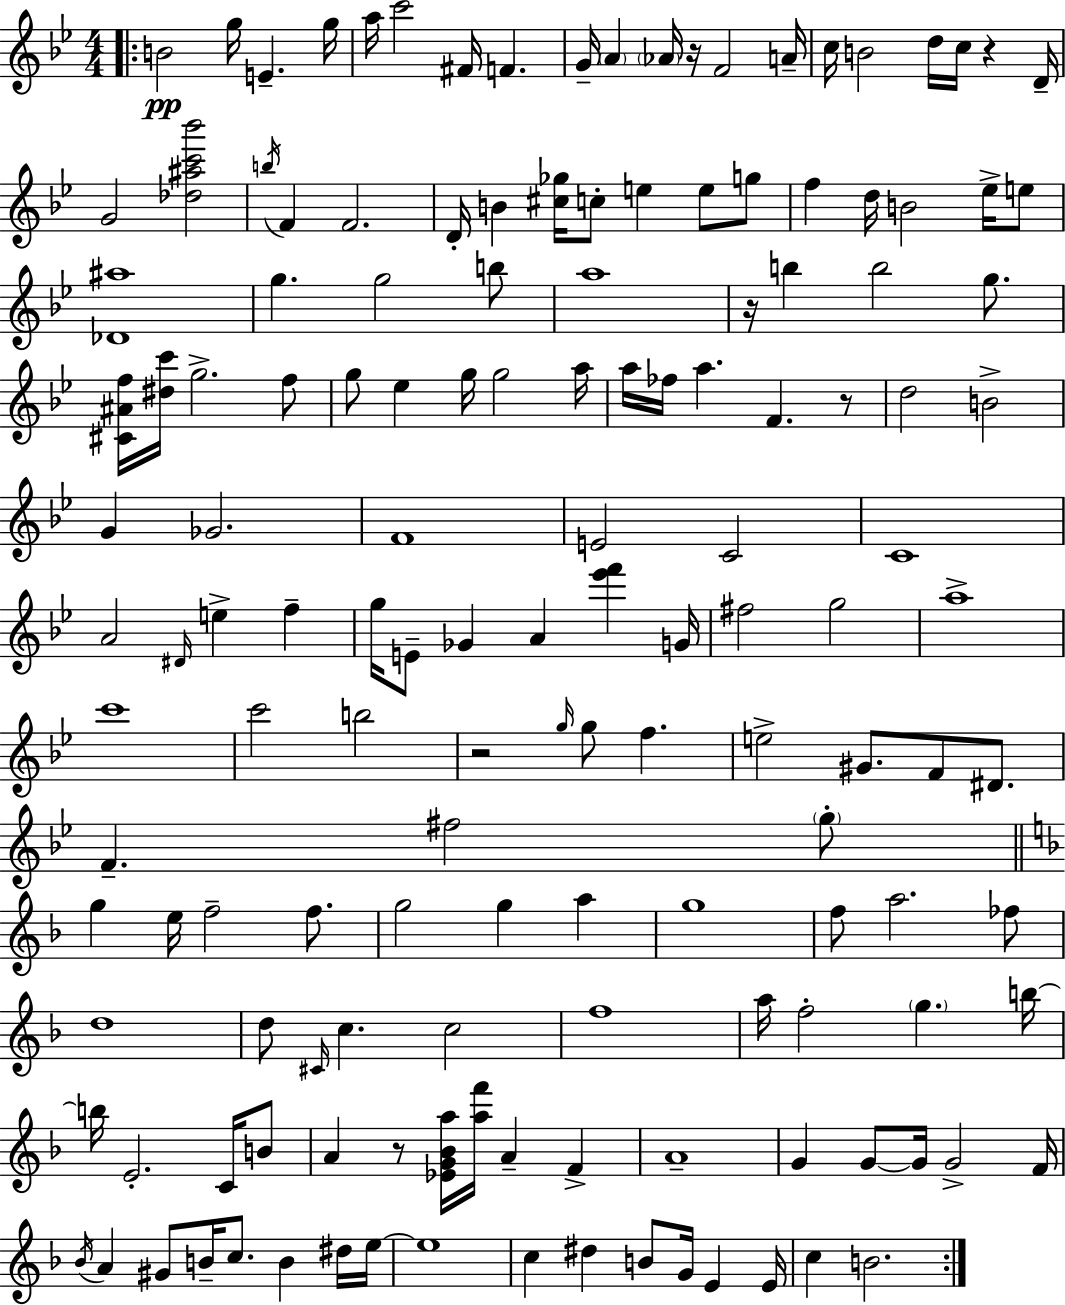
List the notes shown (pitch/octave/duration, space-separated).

B4/h G5/s E4/q. G5/s A5/s C6/h F#4/s F4/q. G4/s A4/q Ab4/s R/s F4/h A4/s C5/s B4/h D5/s C5/s R/q D4/s G4/h [Db5,A#5,C6,Bb6]/h {B5/s} F4/q F4/h. D4/s B4/q [C#5,Gb5]/s C5/e E5/q E5/e G5/e F5/q D5/s B4/h Eb5/s E5/e [Db4,A#5]/w G5/q. G5/h B5/e A5/w R/s B5/q B5/h G5/e. [C#4,A#4,F5]/s [D#5,C6]/s G5/h. F5/e G5/e Eb5/q G5/s G5/h A5/s A5/s Fb5/s A5/q. F4/q. R/e D5/h B4/h G4/q Gb4/h. F4/w E4/h C4/h C4/w A4/h {D#4/s} E5/q F5/q G5/s E4/e Gb4/q A4/q [Eb6,F6]/q G4/s F#5/h G5/h A5/w C6/w C6/h B5/h R/h {G5/s} G5/e F5/q. E5/h G#4/e. F4/e D#4/e. F4/q. F#5/h G5/e G5/q E5/s F5/h F5/e. G5/h G5/q A5/q G5/w F5/e A5/h. Fb5/e D5/w D5/e {C#4/s} C5/q. C5/h F5/w A5/s F5/h G5/q. B5/s B5/s E4/h. C4/s B4/e A4/q R/e [Eb4,G4,Bb4,A5]/s [A5,F6]/s A4/q F4/q A4/w G4/q G4/e G4/s G4/h F4/s {Bb4/s} A4/q G#4/e B4/s C5/e. B4/q D#5/s E5/s E5/w C5/q D#5/q B4/e G4/s E4/q E4/s C5/q B4/h.